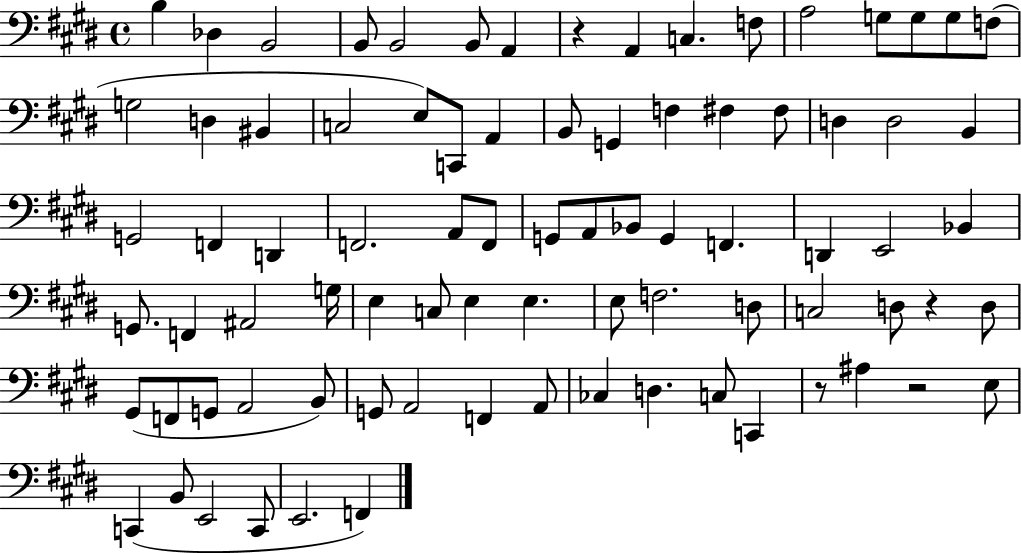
B3/q Db3/q B2/h B2/e B2/h B2/e A2/q R/q A2/q C3/q. F3/e A3/h G3/e G3/e G3/e F3/e G3/h D3/q B#2/q C3/h E3/e C2/e A2/q B2/e G2/q F3/q F#3/q F#3/e D3/q D3/h B2/q G2/h F2/q D2/q F2/h. A2/e F2/e G2/e A2/e Bb2/e G2/q F2/q. D2/q E2/h Bb2/q G2/e. F2/q A#2/h G3/s E3/q C3/e E3/q E3/q. E3/e F3/h. D3/e C3/h D3/e R/q D3/e G#2/e F2/e G2/e A2/h B2/e G2/e A2/h F2/q A2/e Cb3/q D3/q. C3/e C2/q R/e A#3/q R/h E3/e C2/q B2/e E2/h C2/e E2/h. F2/q